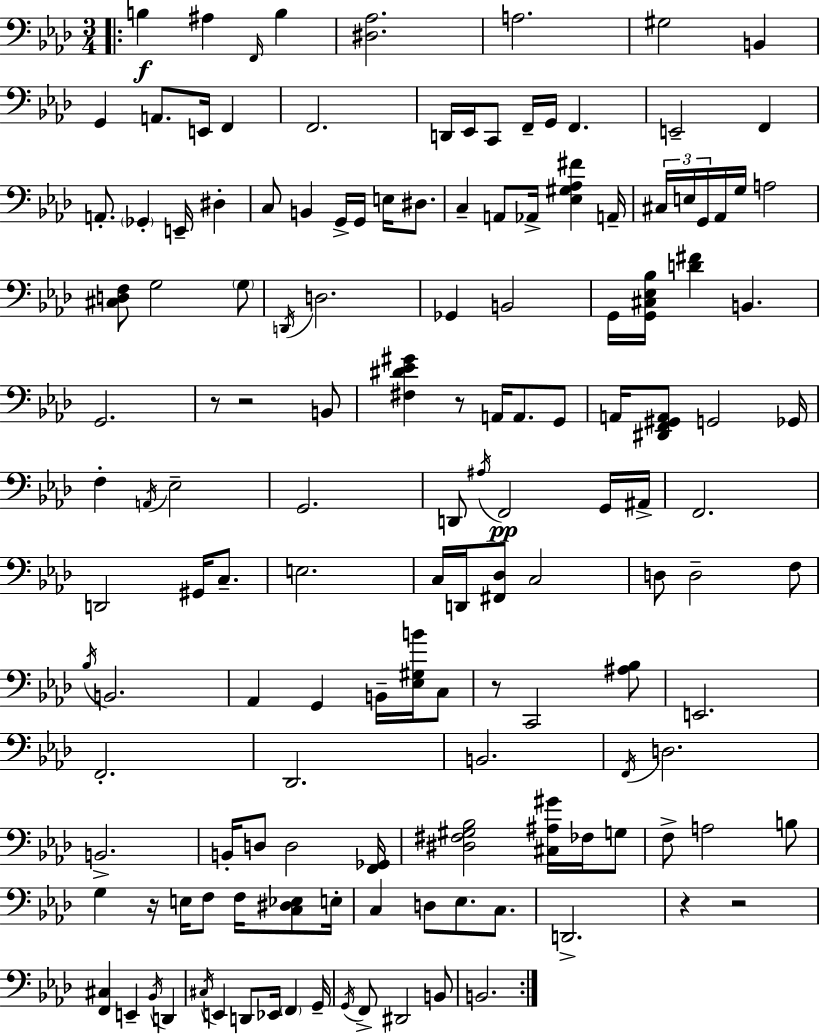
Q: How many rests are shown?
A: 7